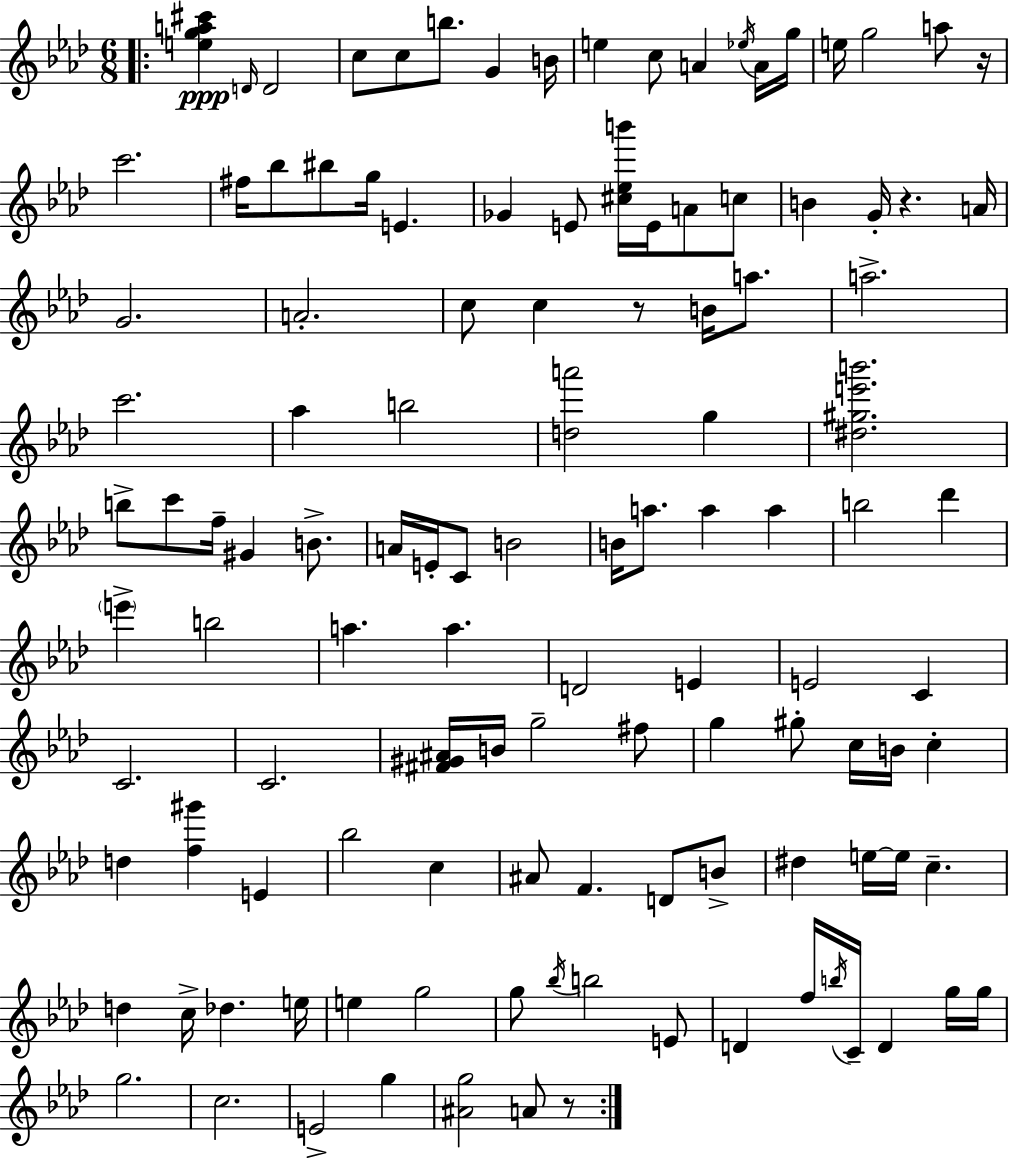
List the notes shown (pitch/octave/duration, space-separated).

[E5,G5,A5,C#6]/q {D4/s} D4/h C5/e C5/e B5/e. G4/q B4/s E5/q C5/e A4/q {Eb5/s} A4/s G5/s E5/s G5/h A5/e R/s C6/h. F#5/s Bb5/e B#5/e G5/s E4/q. Gb4/q E4/e [C#5,Eb5,B6]/s E4/s A4/e C5/e B4/q G4/s R/q. A4/s G4/h. A4/h. C5/e C5/q R/e B4/s A5/e. A5/h. C6/h. Ab5/q B5/h [D5,A6]/h G5/q [D#5,G#5,E6,B6]/h. B5/e C6/e F5/s G#4/q B4/e. A4/s E4/s C4/e B4/h B4/s A5/e. A5/q A5/q B5/h Db6/q E6/q B5/h A5/q. A5/q. D4/h E4/q E4/h C4/q C4/h. C4/h. [F#4,G#4,A#4]/s B4/s G5/h F#5/e G5/q G#5/e C5/s B4/s C5/q D5/q [F5,G#6]/q E4/q Bb5/h C5/q A#4/e F4/q. D4/e B4/e D#5/q E5/s E5/s C5/q. D5/q C5/s Db5/q. E5/s E5/q G5/h G5/e {Bb5/s} B5/h E4/e D4/q F5/s {B5/s} C4/s D4/q G5/s G5/s G5/h. C5/h. E4/h G5/q [A#4,G5]/h A4/e R/e